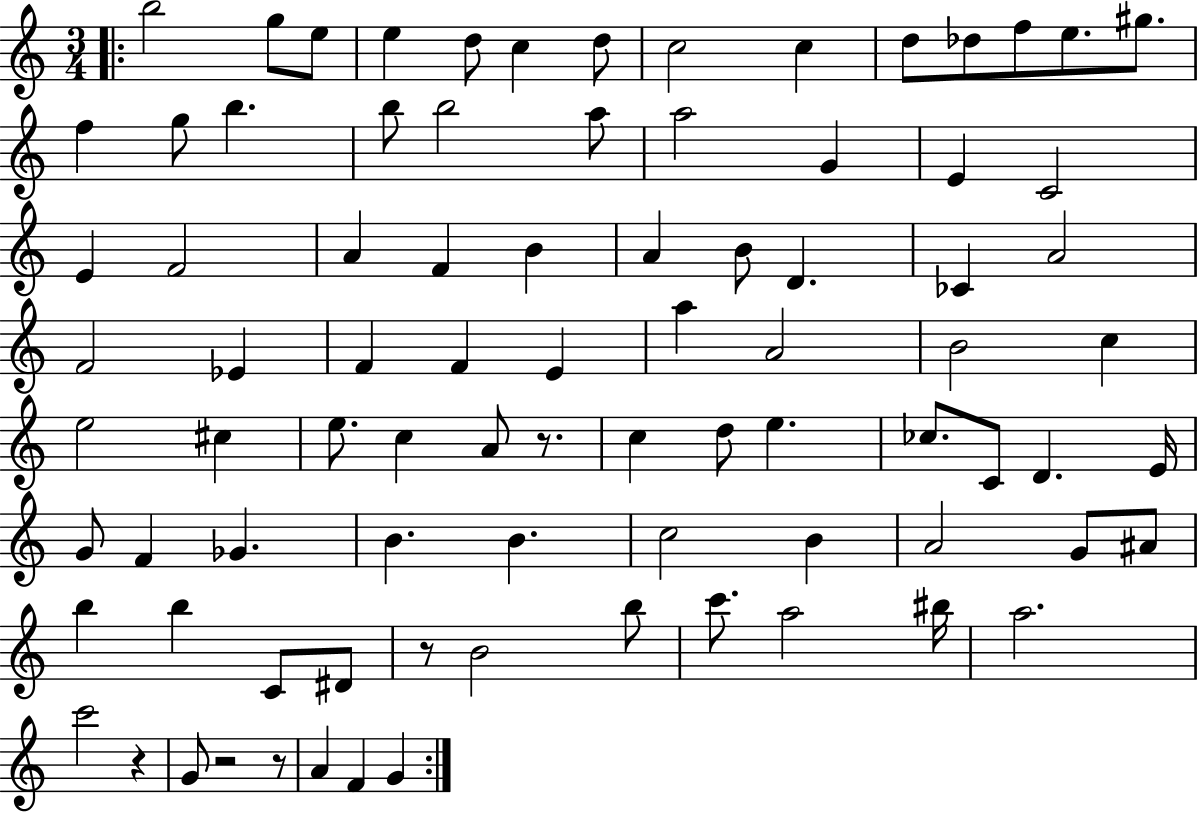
{
  \clef treble
  \numericTimeSignature
  \time 3/4
  \key c \major
  \repeat volta 2 { \bar ".|:" b''2 g''8 e''8 | e''4 d''8 c''4 d''8 | c''2 c''4 | d''8 des''8 f''8 e''8. gis''8. | \break f''4 g''8 b''4. | b''8 b''2 a''8 | a''2 g'4 | e'4 c'2 | \break e'4 f'2 | a'4 f'4 b'4 | a'4 b'8 d'4. | ces'4 a'2 | \break f'2 ees'4 | f'4 f'4 e'4 | a''4 a'2 | b'2 c''4 | \break e''2 cis''4 | e''8. c''4 a'8 r8. | c''4 d''8 e''4. | ces''8. c'8 d'4. e'16 | \break g'8 f'4 ges'4. | b'4. b'4. | c''2 b'4 | a'2 g'8 ais'8 | \break b''4 b''4 c'8 dis'8 | r8 b'2 b''8 | c'''8. a''2 bis''16 | a''2. | \break c'''2 r4 | g'8 r2 r8 | a'4 f'4 g'4 | }
}